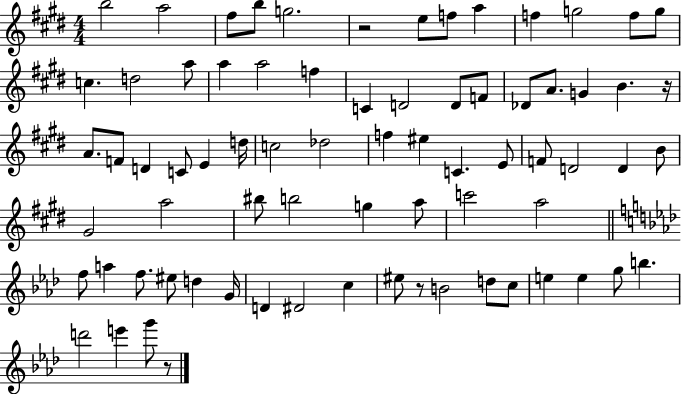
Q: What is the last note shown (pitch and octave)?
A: G6